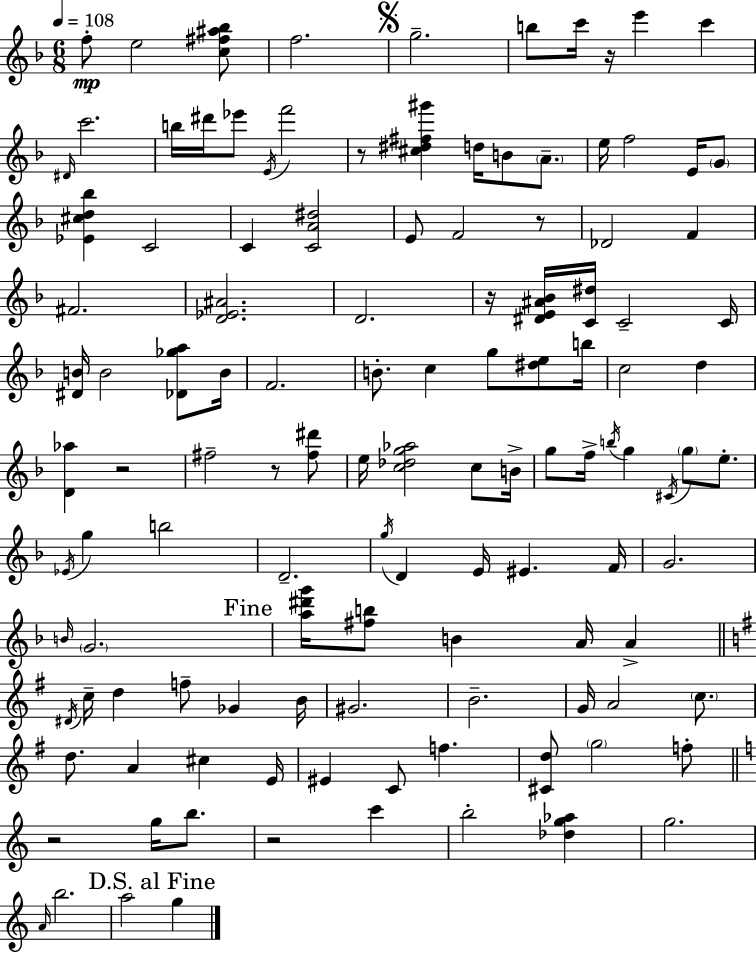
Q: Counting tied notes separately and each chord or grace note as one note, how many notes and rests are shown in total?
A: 121